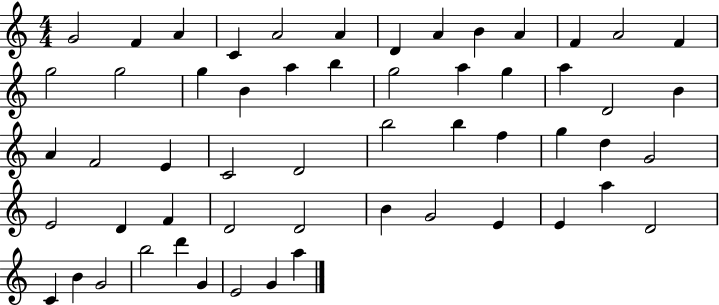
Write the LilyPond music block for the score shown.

{
  \clef treble
  \numericTimeSignature
  \time 4/4
  \key c \major
  g'2 f'4 a'4 | c'4 a'2 a'4 | d'4 a'4 b'4 a'4 | f'4 a'2 f'4 | \break g''2 g''2 | g''4 b'4 a''4 b''4 | g''2 a''4 g''4 | a''4 d'2 b'4 | \break a'4 f'2 e'4 | c'2 d'2 | b''2 b''4 f''4 | g''4 d''4 g'2 | \break e'2 d'4 f'4 | d'2 d'2 | b'4 g'2 e'4 | e'4 a''4 d'2 | \break c'4 b'4 g'2 | b''2 d'''4 g'4 | e'2 g'4 a''4 | \bar "|."
}